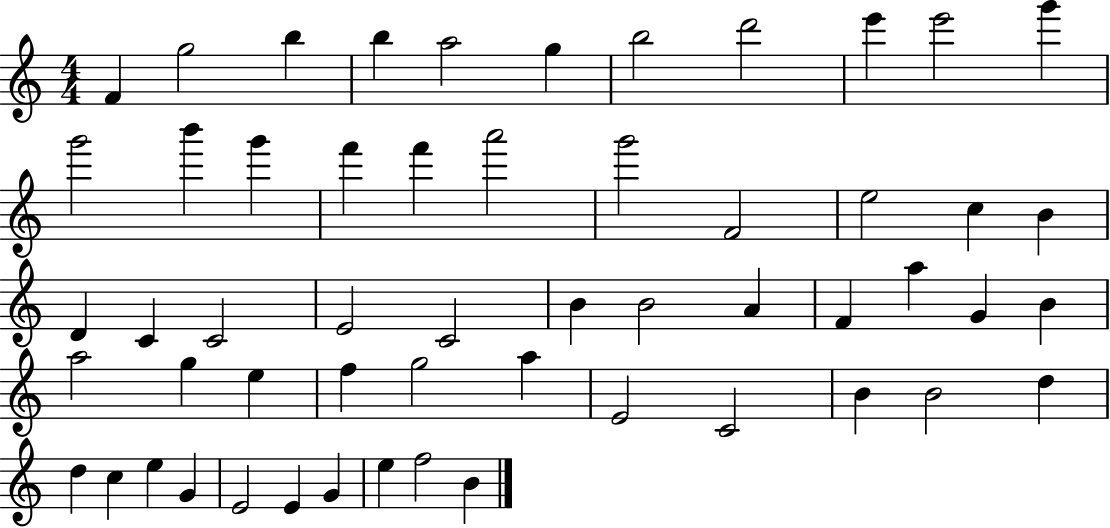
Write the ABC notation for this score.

X:1
T:
M:4/4
L:1/8
K:C
F2 g4 b2 | b2 a4 g2 | b4 d'4 | e'2 e'4 g'2 |
g'4 b'2 g'2 | f'2 f'2 a'4 | g'4 F4 | e4 c2 B2 |
D2 C2 C4 | E4 C4 | B2 B4 A2 | F2 a2 G2 B2 |
a4 g2 e2 | f2 g4 a2 | E4 C4 | B2 B4 d2 |
d2 c2 e2 G2 | E4 E2 G2 | e2 f4 B2 |]